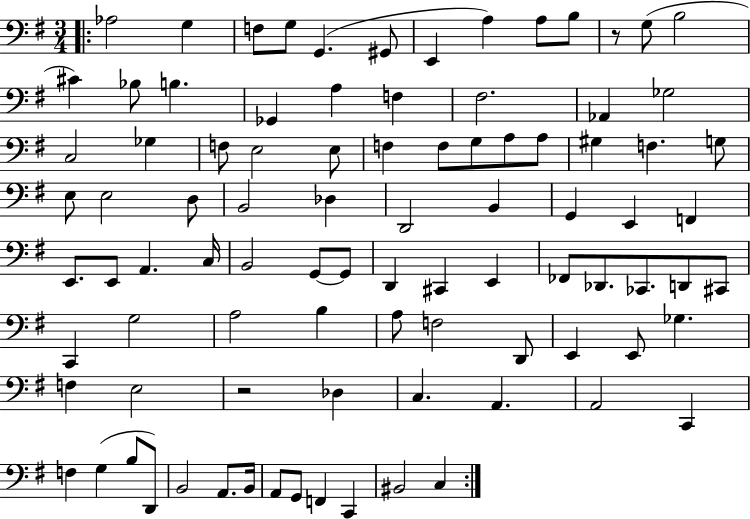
Ab3/h G3/q F3/e G3/e G2/q. G#2/e E2/q A3/q A3/e B3/e R/e G3/e B3/h C#4/q Bb3/e B3/q. Gb2/q A3/q F3/q F#3/h. Ab2/q Gb3/h C3/h Gb3/q F3/e E3/h E3/e F3/q F3/e G3/e A3/e A3/e G#3/q F3/q. G3/e E3/e E3/h D3/e B2/h Db3/q D2/h B2/q G2/q E2/q F2/q E2/e. E2/e A2/q. C3/s B2/h G2/e G2/e D2/q C#2/q E2/q Fb2/e Db2/e. Cb2/e. D2/e C#2/e C2/q G3/h A3/h B3/q A3/e F3/h D2/e E2/q E2/e Gb3/q. F3/q E3/h R/h Db3/q C3/q. A2/q. A2/h C2/q F3/q G3/q B3/e D2/e B2/h A2/e. B2/s A2/e G2/e F2/q C2/q B#2/h C3/q